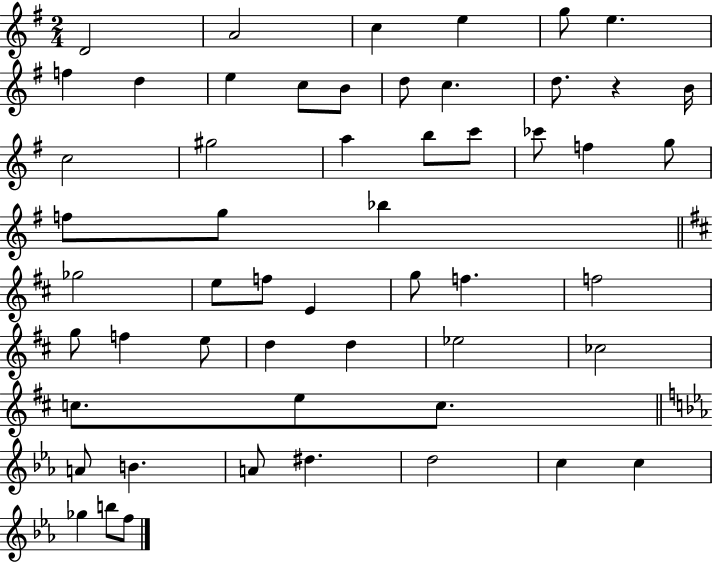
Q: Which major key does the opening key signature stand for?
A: G major